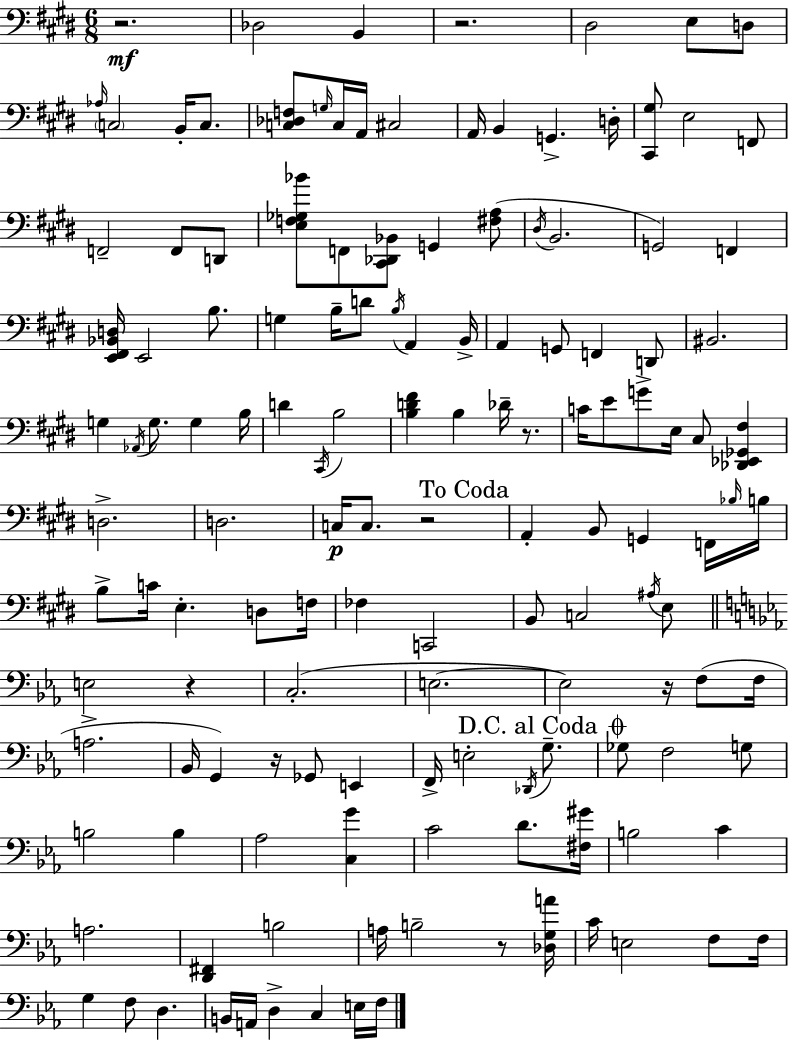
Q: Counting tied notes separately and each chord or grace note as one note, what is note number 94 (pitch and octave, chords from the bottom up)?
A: G2